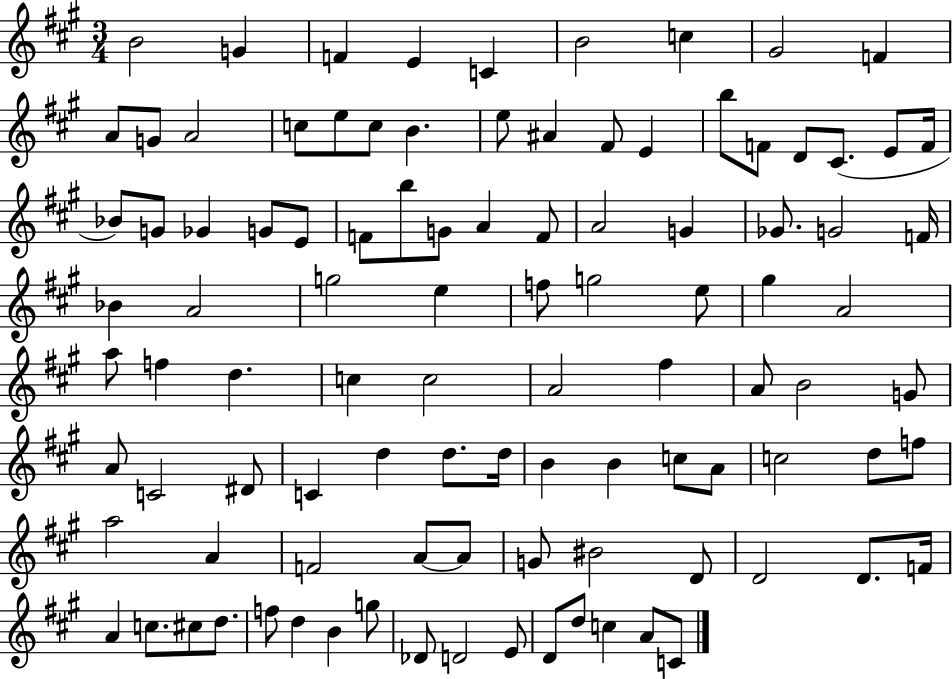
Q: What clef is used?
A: treble